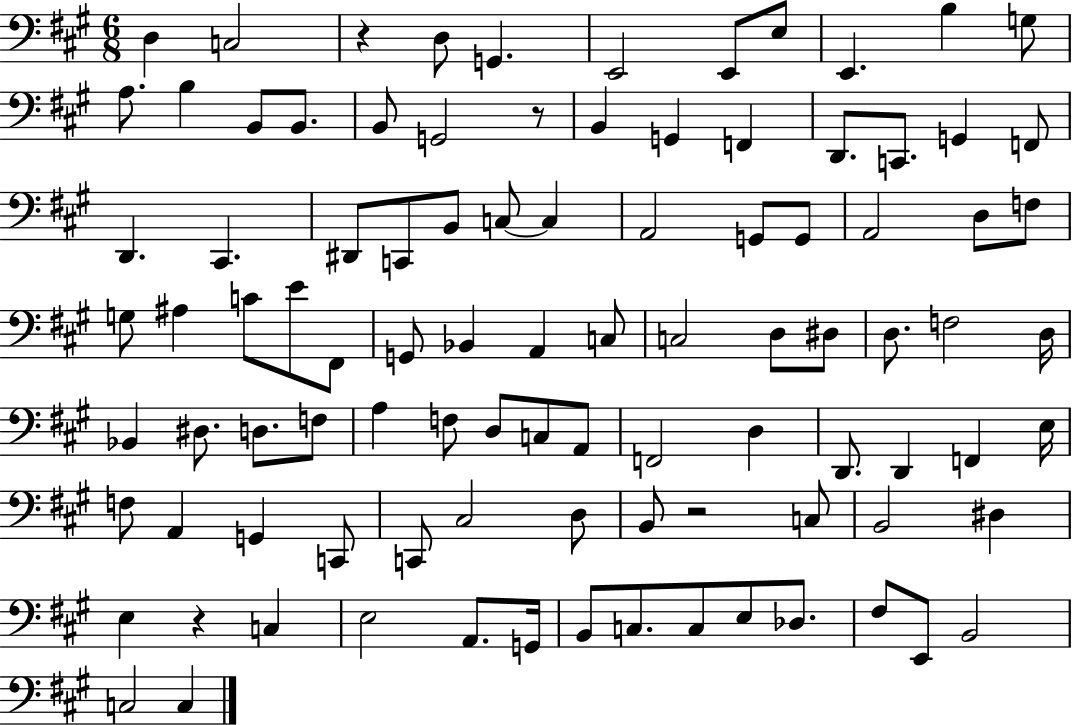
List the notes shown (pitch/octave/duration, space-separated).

D3/q C3/h R/q D3/e G2/q. E2/h E2/e E3/e E2/q. B3/q G3/e A3/e. B3/q B2/e B2/e. B2/e G2/h R/e B2/q G2/q F2/q D2/e. C2/e. G2/q F2/e D2/q. C#2/q. D#2/e C2/e B2/e C3/e C3/q A2/h G2/e G2/e A2/h D3/e F3/e G3/e A#3/q C4/e E4/e F#2/e G2/e Bb2/q A2/q C3/e C3/h D3/e D#3/e D3/e. F3/h D3/s Bb2/q D#3/e. D3/e. F3/e A3/q F3/e D3/e C3/e A2/e F2/h D3/q D2/e. D2/q F2/q E3/s F3/e A2/q G2/q C2/e C2/e C#3/h D3/e B2/e R/h C3/e B2/h D#3/q E3/q R/q C3/q E3/h A2/e. G2/s B2/e C3/e. C3/e E3/e Db3/e. F#3/e E2/e B2/h C3/h C3/q